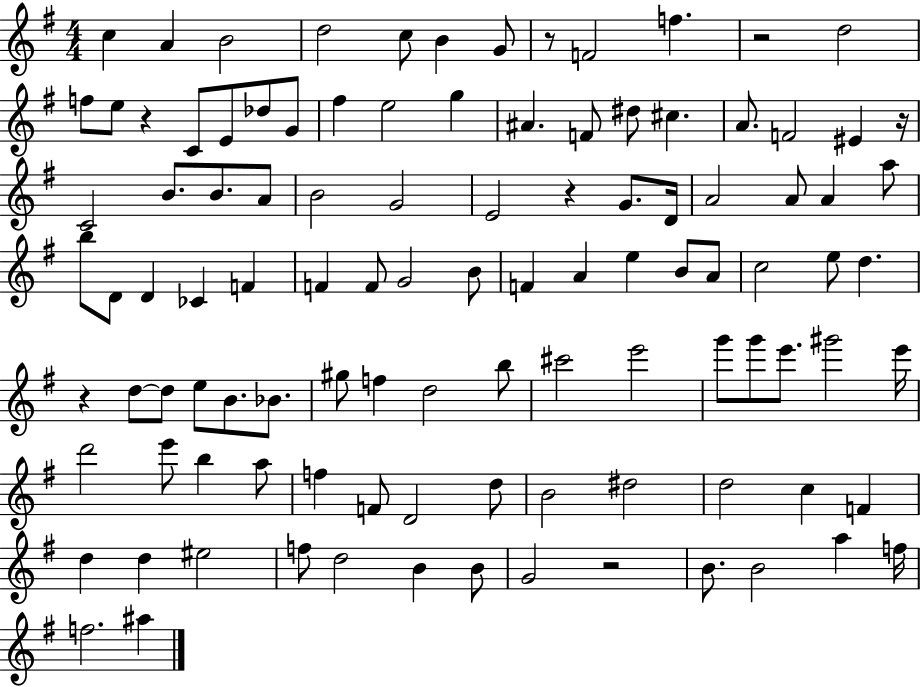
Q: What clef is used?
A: treble